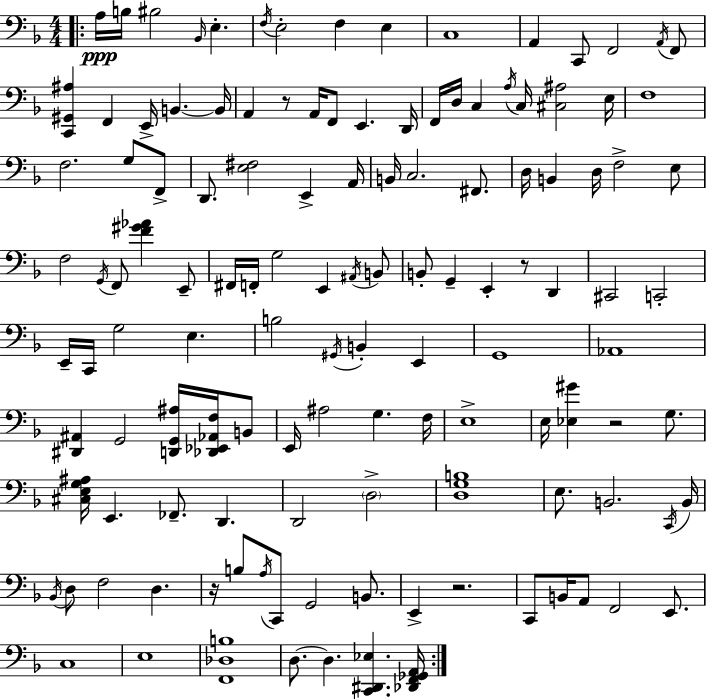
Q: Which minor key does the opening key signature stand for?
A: D minor